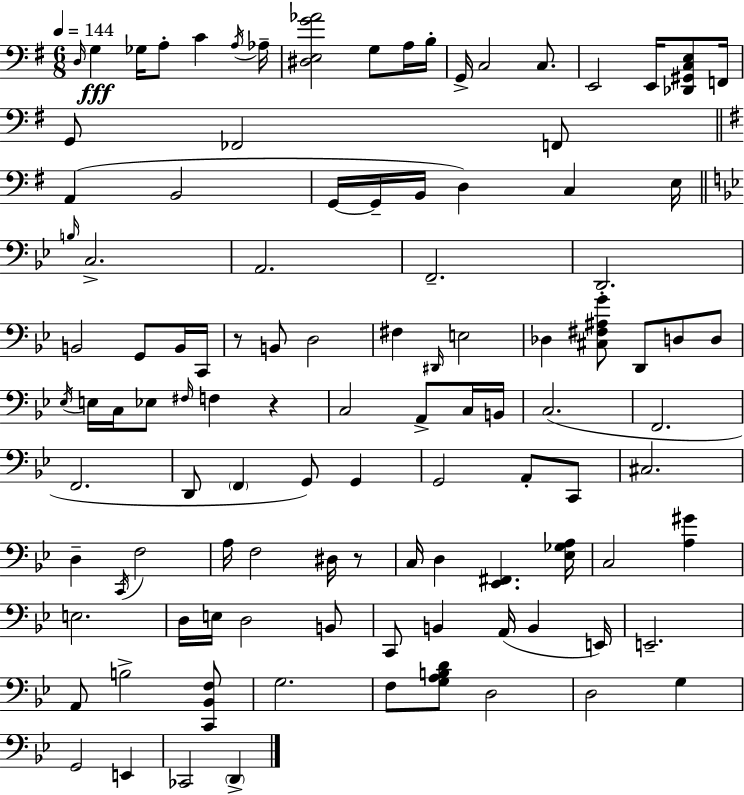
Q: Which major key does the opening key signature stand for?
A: G major